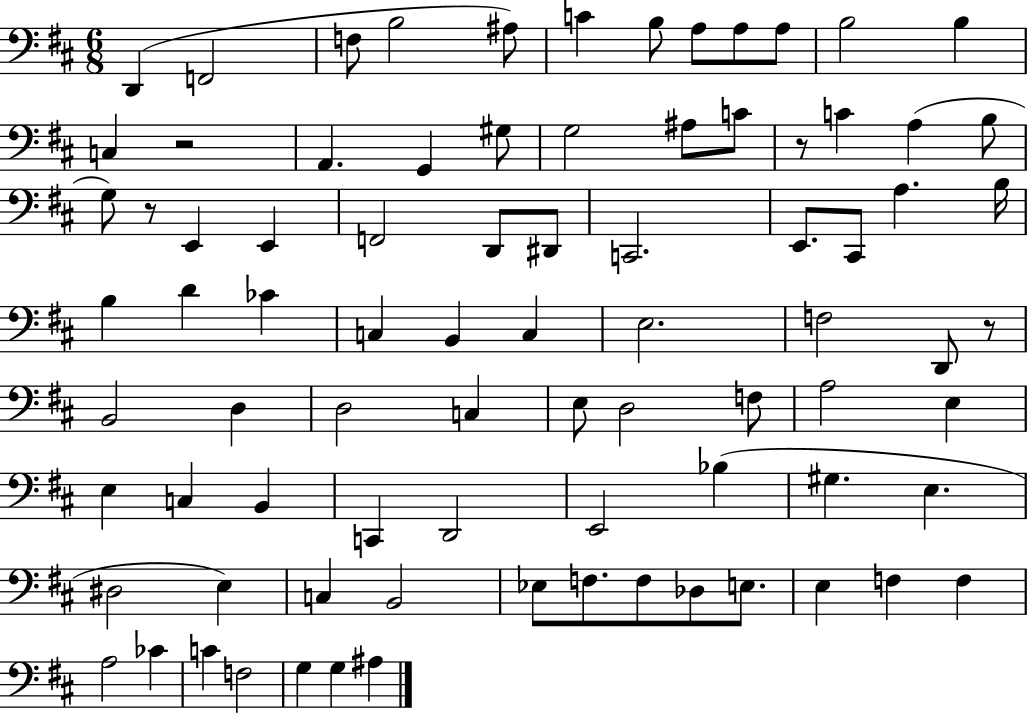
{
  \clef bass
  \numericTimeSignature
  \time 6/8
  \key d \major
  d,4( f,2 | f8 b2 ais8) | c'4 b8 a8 a8 a8 | b2 b4 | \break c4 r2 | a,4. g,4 gis8 | g2 ais8 c'8 | r8 c'4 a4( b8 | \break g8) r8 e,4 e,4 | f,2 d,8 dis,8 | c,2. | e,8. cis,8 a4. b16 | \break b4 d'4 ces'4 | c4 b,4 c4 | e2. | f2 d,8 r8 | \break b,2 d4 | d2 c4 | e8 d2 f8 | a2 e4 | \break e4 c4 b,4 | c,4 d,2 | e,2 bes4( | gis4. e4. | \break dis2 e4) | c4 b,2 | ees8 f8. f8 des8 e8. | e4 f4 f4 | \break a2 ces'4 | c'4 f2 | g4 g4 ais4 | \bar "|."
}